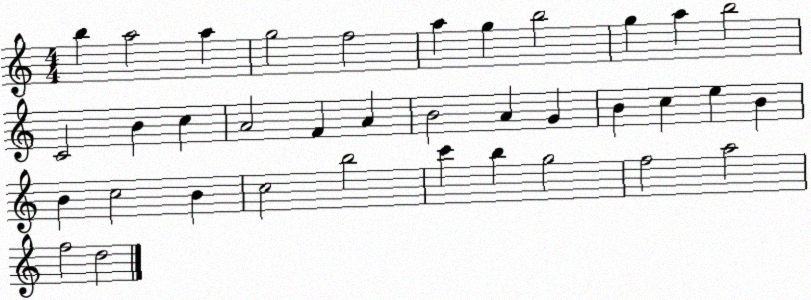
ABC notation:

X:1
T:
M:4/4
L:1/8
K:C
b2 a4 a2 | g4 f4 | a2 g2 b4 | g2 a2 b4 |
C4 B2 c2 | A4 F2 A2 | B4 A2 G2 | B2 c2 e2 B2 |
B2 c4 B2 | c4 b4 | c'2 b2 g4 | f4 a4 |
f4 d4 |]